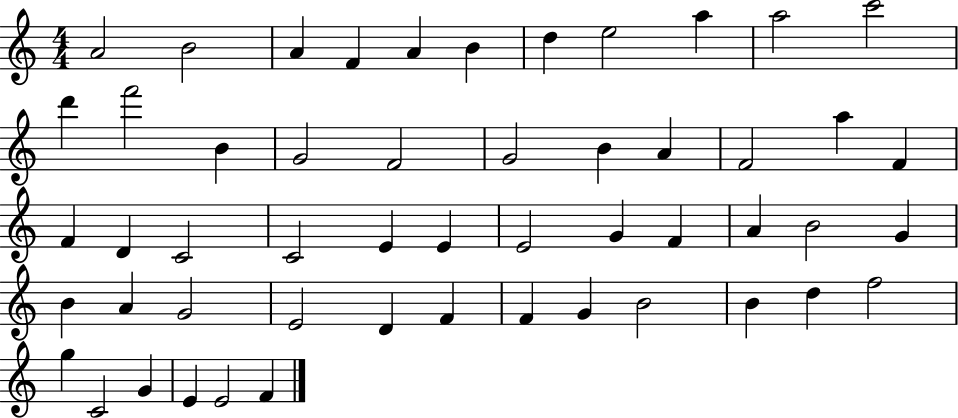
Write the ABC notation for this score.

X:1
T:
M:4/4
L:1/8
K:C
A4 B4 | A2 F2 A2 B2 | d2 e4 a2 | a4 c'4 |
d'2 f'4 B2 | G4 F4 | G4 B2 A2 | F4 a2 F2 |
F2 D2 C4 | C4 E2 E2 | E4 G2 F2 | A2 B4 G2 |
B2 A2 G4 | E4 D2 F2 | F2 G2 B4 | B2 d2 f4 |
g2 C4 G2 | E2 E4 F2 |]